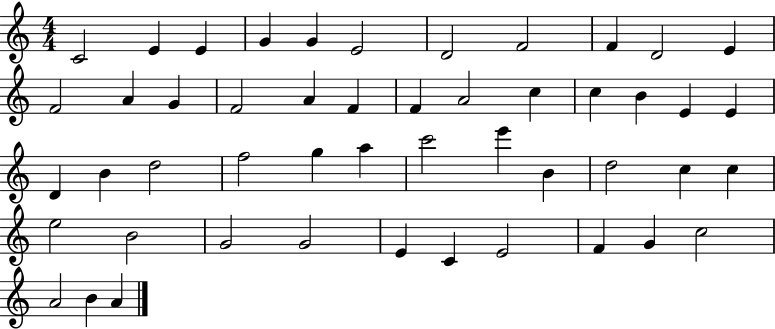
C4/h E4/q E4/q G4/q G4/q E4/h D4/h F4/h F4/q D4/h E4/q F4/h A4/q G4/q F4/h A4/q F4/q F4/q A4/h C5/q C5/q B4/q E4/q E4/q D4/q B4/q D5/h F5/h G5/q A5/q C6/h E6/q B4/q D5/h C5/q C5/q E5/h B4/h G4/h G4/h E4/q C4/q E4/h F4/q G4/q C5/h A4/h B4/q A4/q